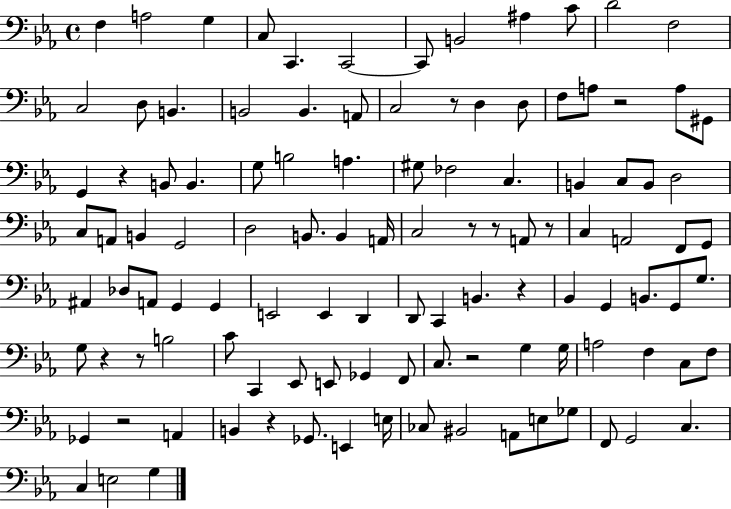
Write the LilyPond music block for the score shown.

{
  \clef bass
  \time 4/4
  \defaultTimeSignature
  \key ees \major
  f4 a2 g4 | c8 c,4. c,2~ | c,8 b,2 ais4 c'8 | d'2 f2 | \break c2 d8 b,4. | b,2 b,4. a,8 | c2 r8 d4 d8 | f8 a8 r2 a8 gis,8 | \break g,4 r4 b,8 b,4. | g8 b2 a4. | gis8 fes2 c4. | b,4 c8 b,8 d2 | \break c8 a,8 b,4 g,2 | d2 b,8. b,4 a,16 | c2 r8 r8 a,8 r8 | c4 a,2 f,8 g,8 | \break ais,4 des8 a,8 g,4 g,4 | e,2 e,4 d,4 | d,8 c,4 b,4. r4 | bes,4 g,4 b,8. g,8 g8. | \break g8 r4 r8 b2 | c'8 c,4 ees,8 e,8 ges,4 f,8 | c8. r2 g4 g16 | a2 f4 c8 f8 | \break ges,4 r2 a,4 | b,4 r4 ges,8. e,4 e16 | ces8 bis,2 a,8 e8 ges8 | f,8 g,2 c4. | \break c4 e2 g4 | \bar "|."
}